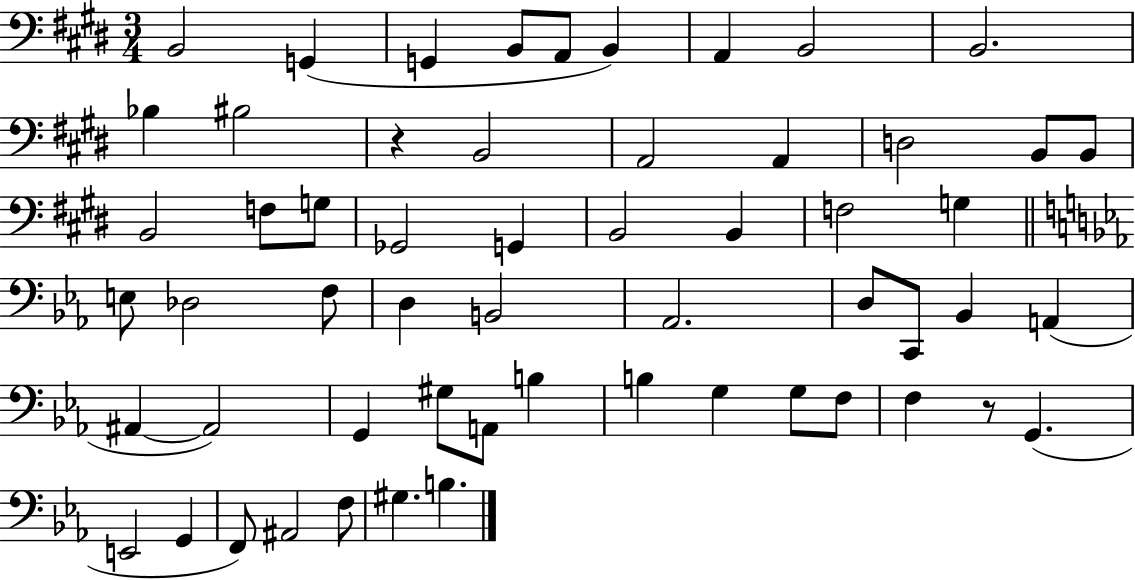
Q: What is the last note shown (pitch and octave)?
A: B3